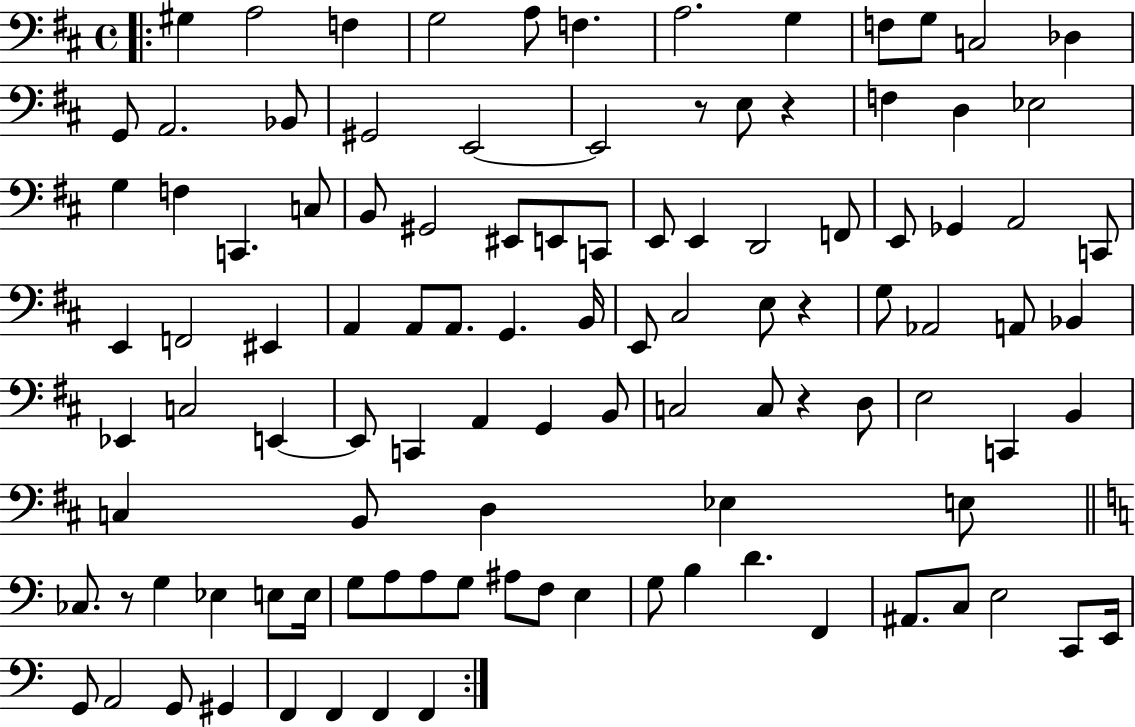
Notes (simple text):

G#3/q A3/h F3/q G3/h A3/e F3/q. A3/h. G3/q F3/e G3/e C3/h Db3/q G2/e A2/h. Bb2/e G#2/h E2/h E2/h R/e E3/e R/q F3/q D3/q Eb3/h G3/q F3/q C2/q. C3/e B2/e G#2/h E#2/e E2/e C2/e E2/e E2/q D2/h F2/e E2/e Gb2/q A2/h C2/e E2/q F2/h E#2/q A2/q A2/e A2/e. G2/q. B2/s E2/e C#3/h E3/e R/q G3/e Ab2/h A2/e Bb2/q Eb2/q C3/h E2/q E2/e C2/q A2/q G2/q B2/e C3/h C3/e R/q D3/e E3/h C2/q B2/q C3/q B2/e D3/q Eb3/q E3/e Cb3/e. R/e G3/q Eb3/q E3/e E3/s G3/e A3/e A3/e G3/e A#3/e F3/e E3/q G3/e B3/q D4/q. F2/q A#2/e. C3/e E3/h C2/e E2/s G2/e A2/h G2/e G#2/q F2/q F2/q F2/q F2/q